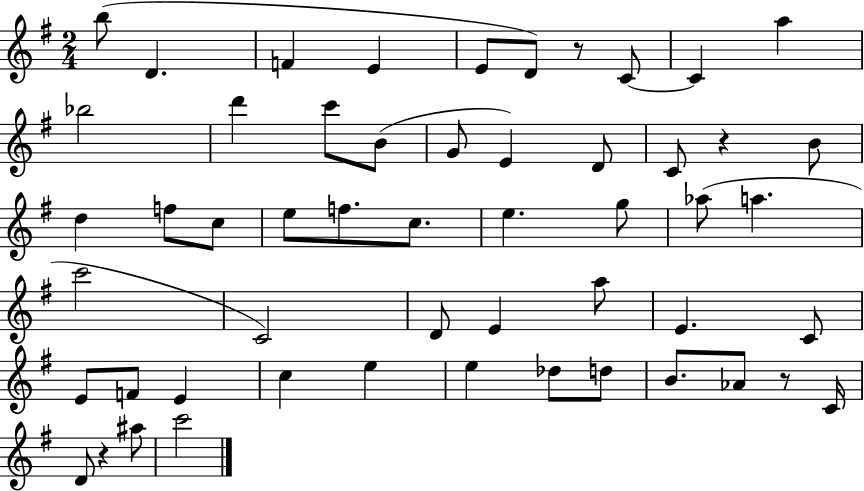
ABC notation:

X:1
T:
M:2/4
L:1/8
K:G
(b D3 | =F2 E2 | E D) z C- | C2 a2 |
_b4 | d'2 c' (B | G E2) D | C z2 B |
d2 =f c | e =f3/2 c3/2 | e3 g | (_a =a3 |
c'4 | C4) | D E2 a | E3 C |
E =F E2 | c2 e2 | e2 _d =d | B3/2 _A z C/2 |
D z2 ^a | c'4 |]